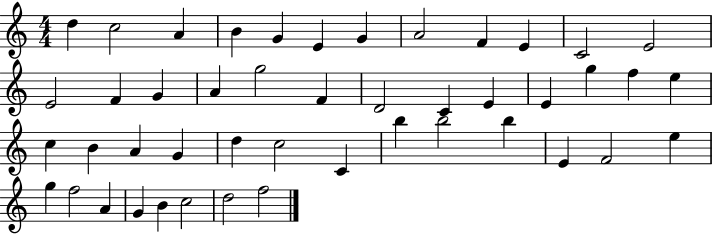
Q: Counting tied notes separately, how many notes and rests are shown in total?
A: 46